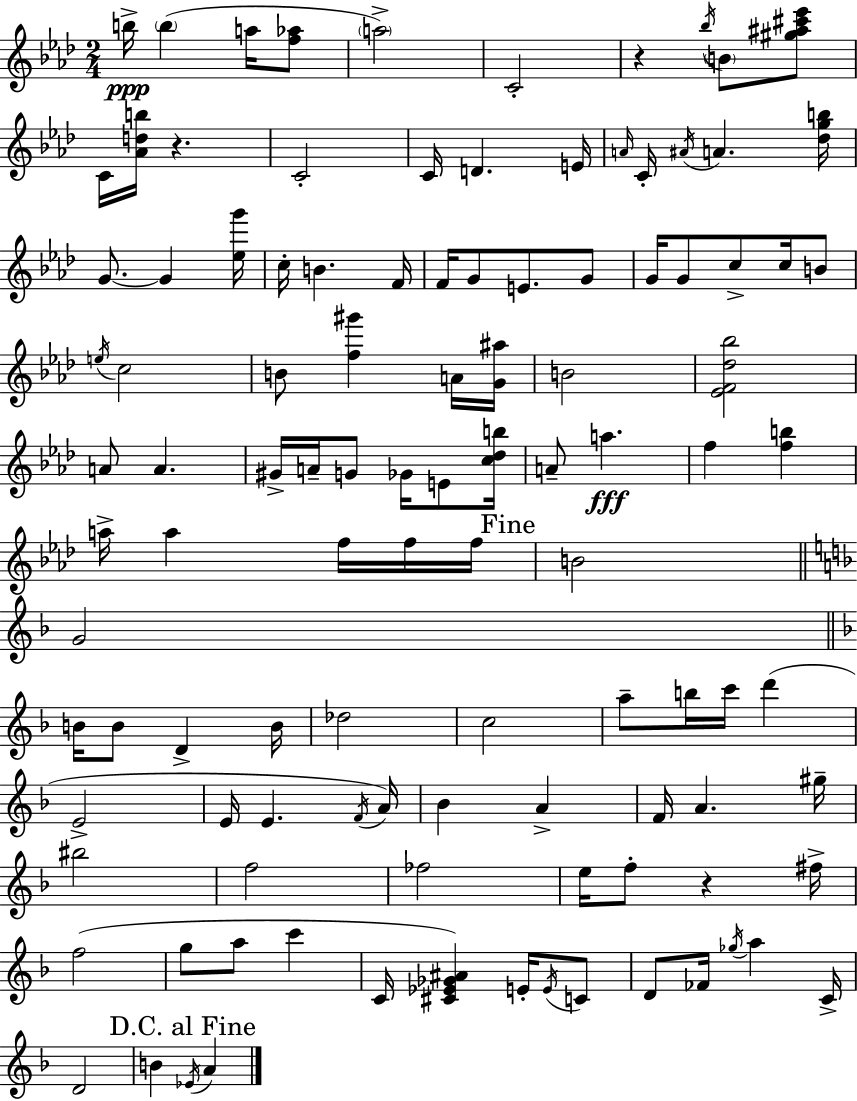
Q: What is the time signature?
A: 2/4